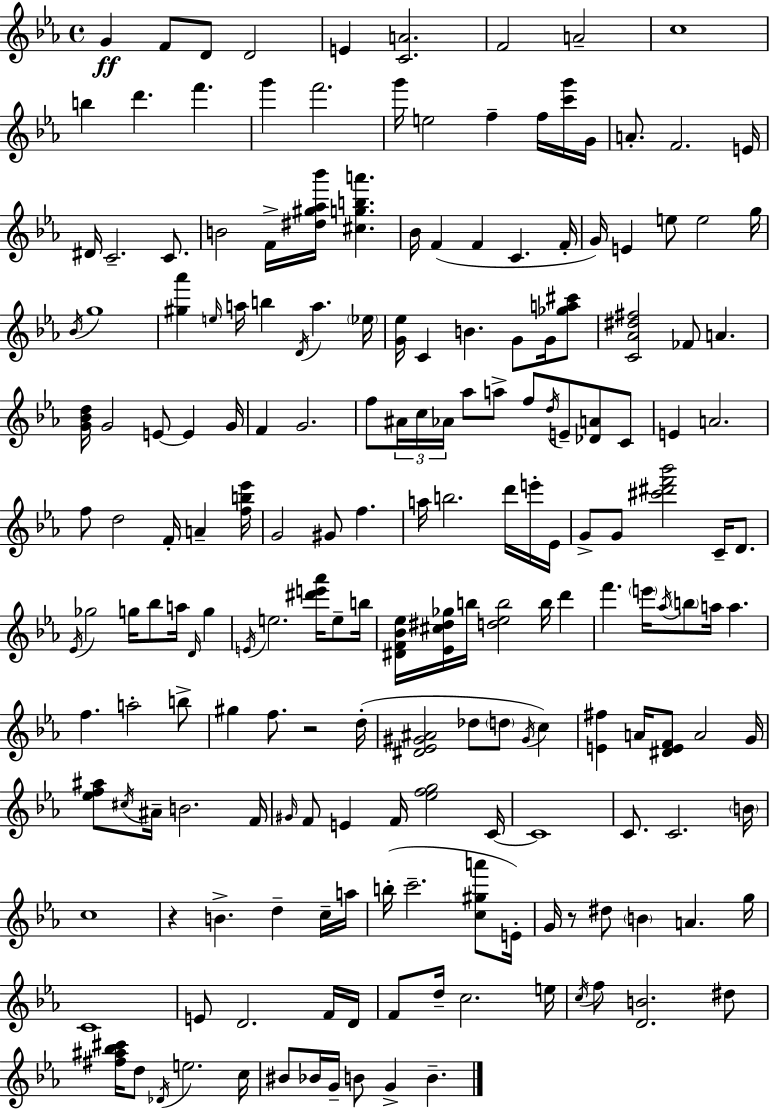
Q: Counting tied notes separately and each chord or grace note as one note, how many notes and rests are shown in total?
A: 192